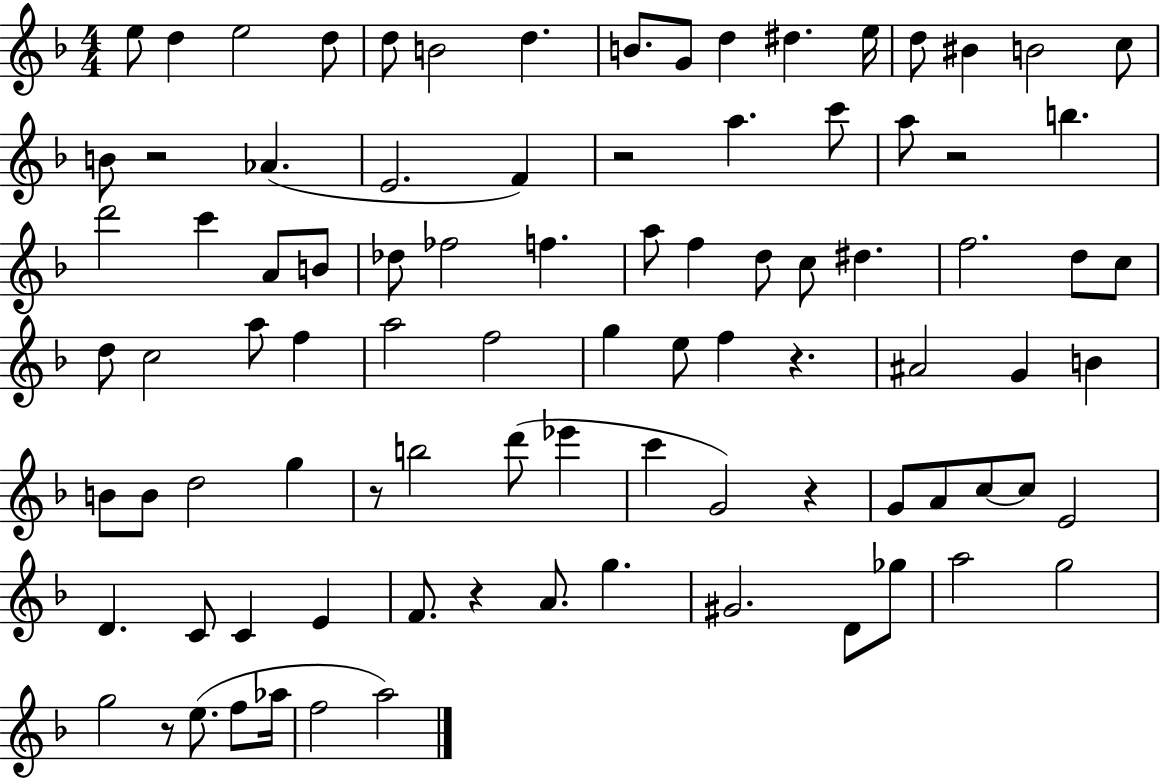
{
  \clef treble
  \numericTimeSignature
  \time 4/4
  \key f \major
  e''8 d''4 e''2 d''8 | d''8 b'2 d''4. | b'8. g'8 d''4 dis''4. e''16 | d''8 bis'4 b'2 c''8 | \break b'8 r2 aes'4.( | e'2. f'4) | r2 a''4. c'''8 | a''8 r2 b''4. | \break d'''2 c'''4 a'8 b'8 | des''8 fes''2 f''4. | a''8 f''4 d''8 c''8 dis''4. | f''2. d''8 c''8 | \break d''8 c''2 a''8 f''4 | a''2 f''2 | g''4 e''8 f''4 r4. | ais'2 g'4 b'4 | \break b'8 b'8 d''2 g''4 | r8 b''2 d'''8( ees'''4 | c'''4 g'2) r4 | g'8 a'8 c''8~ c''8 e'2 | \break d'4. c'8 c'4 e'4 | f'8. r4 a'8. g''4. | gis'2. d'8 ges''8 | a''2 g''2 | \break g''2 r8 e''8.( f''8 aes''16 | f''2 a''2) | \bar "|."
}